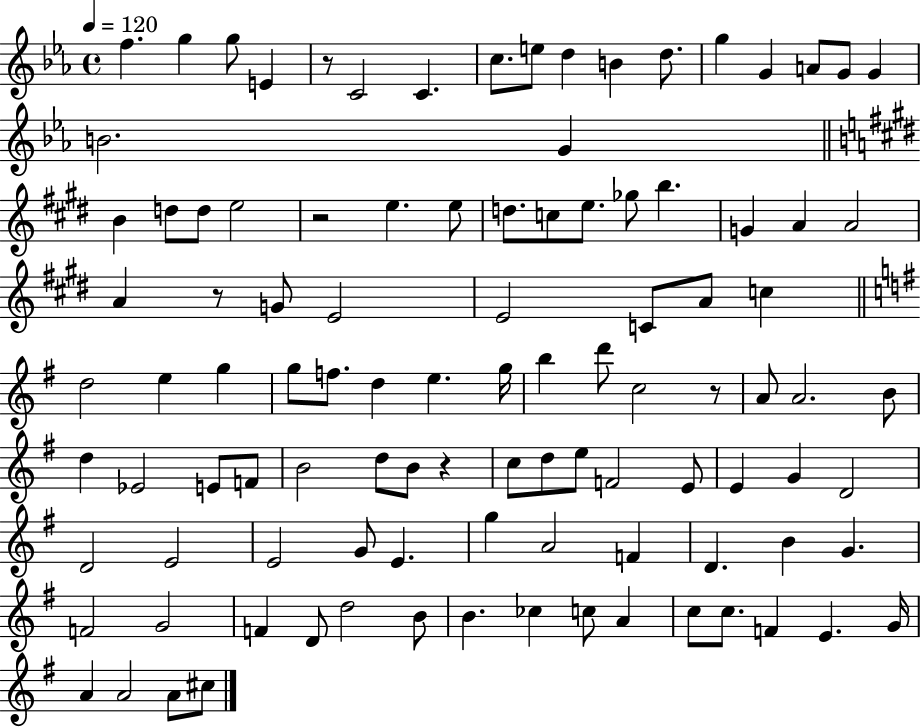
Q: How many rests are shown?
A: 5